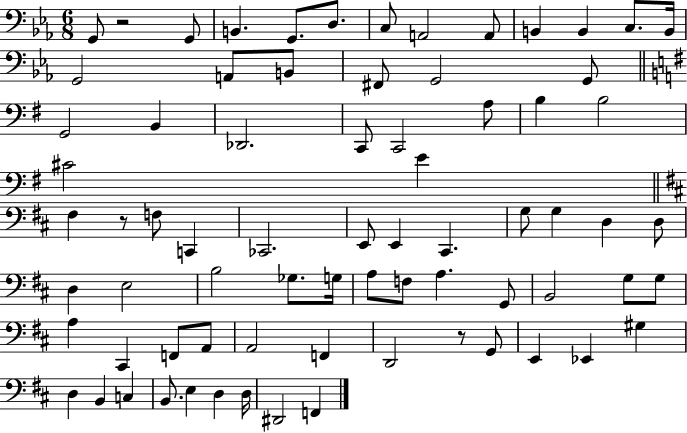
{
  \clef bass
  \numericTimeSignature
  \time 6/8
  \key ees \major
  g,8 r2 g,8 | b,4. g,8. d8. | c8 a,2 a,8 | b,4 b,4 c8. b,16 | \break g,2 a,8 b,8 | fis,8 g,2 g,8 | \bar "||" \break \key g \major g,2 b,4 | des,2. | c,8 c,2 a8 | b4 b2 | \break cis'2 e'4 | \bar "||" \break \key d \major fis4 r8 f8 c,4 | ces,2. | e,8 e,4 cis,4. | g8 g4 d4 d8 | \break d4 e2 | b2 ges8. g16 | a8 f8 a4. g,8 | b,2 g8 g8 | \break a4 cis,4 f,8 a,8 | a,2 f,4 | d,2 r8 g,8 | e,4 ees,4 gis4 | \break d4 b,4 c4 | b,8. e4 d4 d16 | dis,2 f,4 | \bar "|."
}